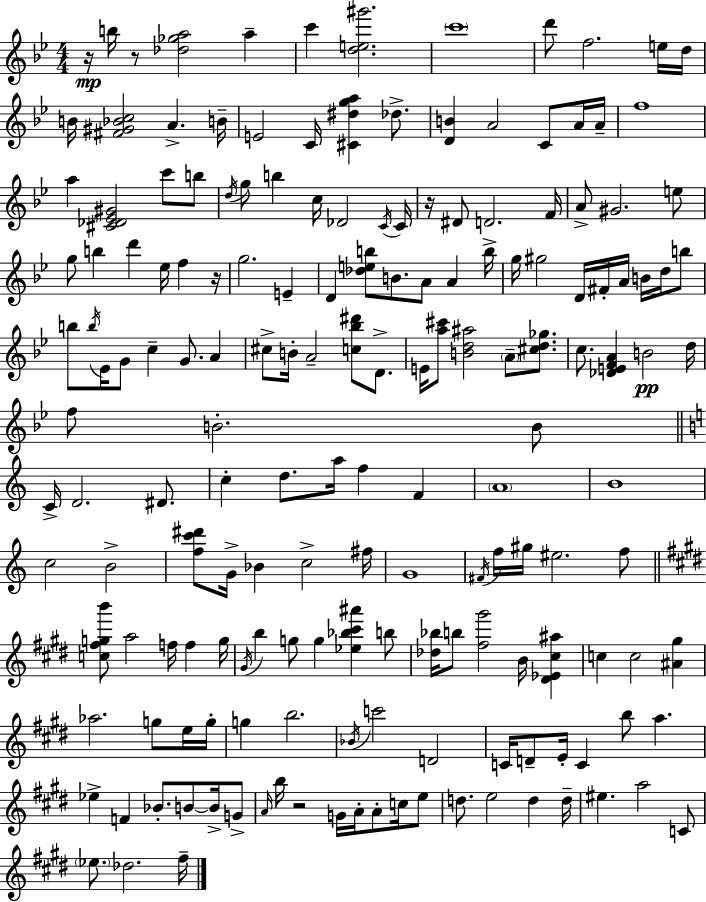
{
  \clef treble
  \numericTimeSignature
  \time 4/4
  \key bes \major
  r16\mp b''16 r8 <des'' ges'' a''>2 a''4-- | c'''4 <d'' e'' gis'''>2. | \parenthesize c'''1 | d'''8 f''2. e''16 d''16 | \break b'16 <fis' gis' bes' c''>2 a'4.-> b'16-- | e'2 c'16 <cis' dis'' g'' a''>4 des''8.-> | <d' b'>4 a'2 c'8 a'16 a'16-- | f''1 | \break a''4 <cis' des' ees' gis'>2 c'''8 b''8 | \acciaccatura { d''16 } g''8 b''4 c''16 des'2 \acciaccatura { c'16 } c'16 | r16 dis'8 d'2. f'16 | a'8-> gis'2. e''8 | \break g''8 b''4 d'''4 ees''16 f''4 r16 | g''2. e'4-- | d'4 <des'' e'' b''>8 b'8. a'8 a'4 b''16-> | g''16 gis''2 d'16 fis'16-. a'16 b'16 d''16 b''8 | \break b''8 \acciaccatura { b''16 } ees'16 g'8 c''4-- g'8. a'4 | cis''8-> b'16-. a'2-- <c'' bes'' dis'''>8 d'8.-> | e'16 <a'' cis'''>8 <b' d'' ais''>2 \parenthesize a'8-- <cis'' d'' ges''>8. | c''8. <des' e' f' a'>4 b'2\pp d''16 | \break f''8 b'2.-. b'8 | \bar "||" \break \key c \major c'16-> d'2. dis'8. | c''4-. d''8. a''16 f''4 f'4 | \parenthesize a'1 | b'1 | \break c''2 b'2-> | <f'' c''' dis'''>8 g'16-> bes'4 c''2-> fis''16 | g'1 | \acciaccatura { fis'16 } f''16 gis''16 eis''2. f''8 | \break \bar "||" \break \key e \major <c'' fis'' g'' b'''>8 a''2 f''16 f''4 g''16 | \acciaccatura { gis'16 } b''4 g''8 g''4 <ees'' bes'' cis''' ais'''>4 b''8 | <des'' bes''>16 b''8 <fis'' gis'''>2 b'16 <dis' ees' cis'' ais''>4 | c''4 c''2 <ais' gis''>4 | \break aes''2. g''8 e''16 g''16-. | g''4 b''2. | \acciaccatura { bes'16 } c'''2 d'2 | c'16 d'8-- e'16-. c'4 b''8 a''4. | \break ees''4-> f'4 bes'8.-. b'8~ b'16-> g'8-> | \grace { a'16 } b''16 r2 g'16 a'16-. a'8-. c''16 e''8 | d''8. e''2 d''4 d''16-- | eis''4. a''2 c'8 | \break \parenthesize ees''8. des''2. fis''16-- | \bar "|."
}